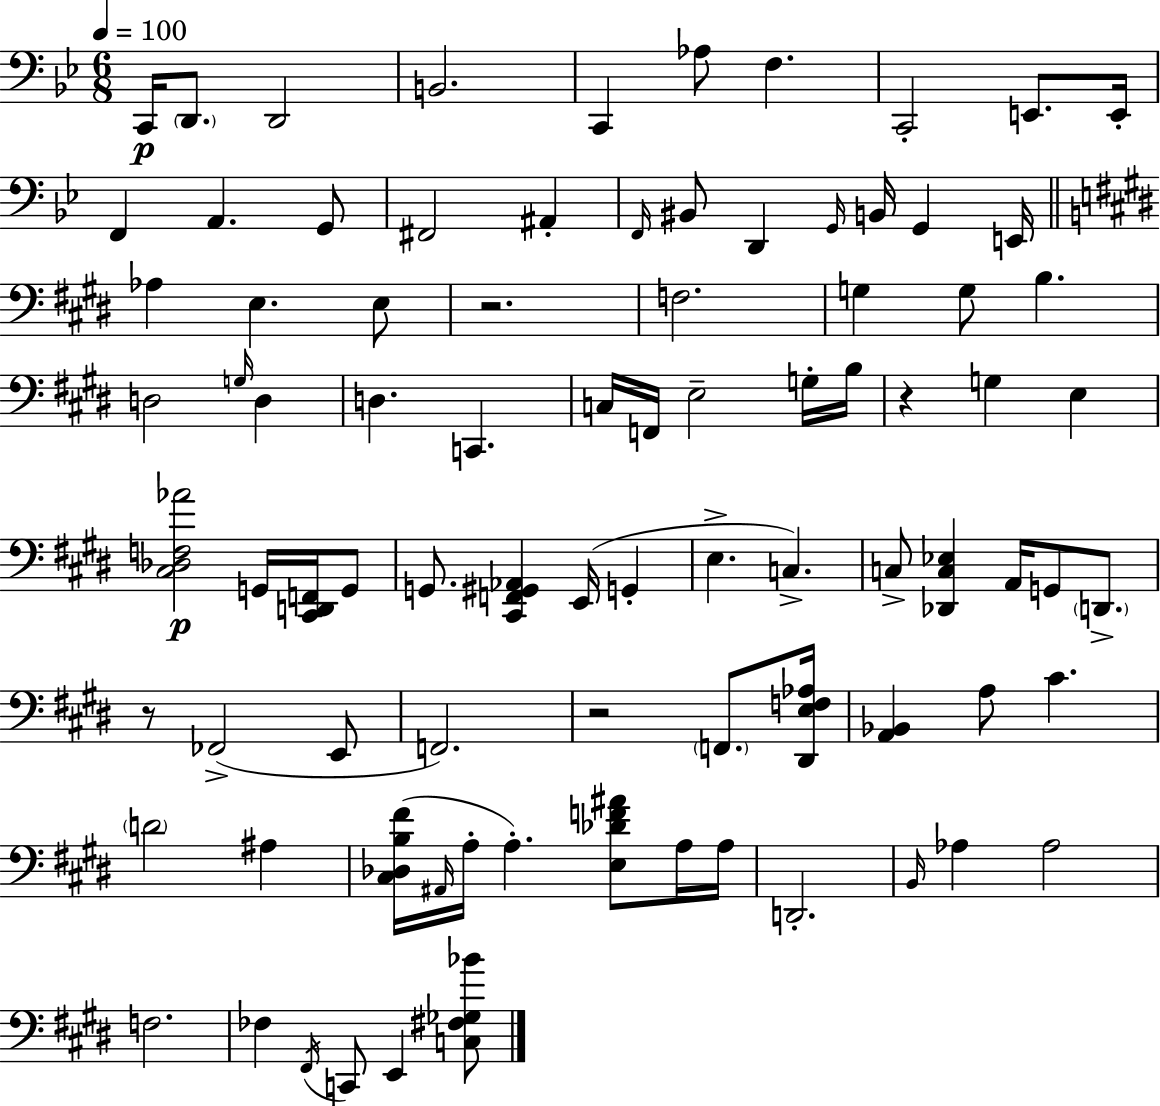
{
  \clef bass
  \numericTimeSignature
  \time 6/8
  \key g \minor
  \tempo 4 = 100
  c,16\p \parenthesize d,8. d,2 | b,2. | c,4 aes8 f4. | c,2-. e,8. e,16-. | \break f,4 a,4. g,8 | fis,2 ais,4-. | \grace { f,16 } bis,8 d,4 \grace { g,16 } b,16 g,4 e,16 | \bar "||" \break \key e \major aes4 e4. e8 | r2. | f2. | g4 g8 b4. | \break d2 \grace { g16 } d4 | d4. c,4. | c16 f,16 e2-- g16-. b16 | r4 g4 e4 | \break <cis des f aes'>2\p g,16 <cis, d, f,>16 g,8 | g,8. <cis, f, gis, aes,>4 e,16( g,4-. | e4.-> c4.->) | c8-> <des, c ees>4 a,16 g,8 \parenthesize d,8.-> | \break r8 fes,2->( e,8 | f,2.) | r2 \parenthesize f,8. <dis, e f aes>16 | <a, bes,>4 a8 cis'4. | \break \parenthesize d'2 ais4 | <cis des b fis'>16( \grace { ais,16 } a16-. a4.-.) <e des' f' ais'>8 a16 a16 | d,2.-. | \grace { b,16 } aes4 aes2 | \break f2. | fes4 \acciaccatura { fis,16 } c,8 e,4 <c fis ges bes'>8 | \bar "|."
}